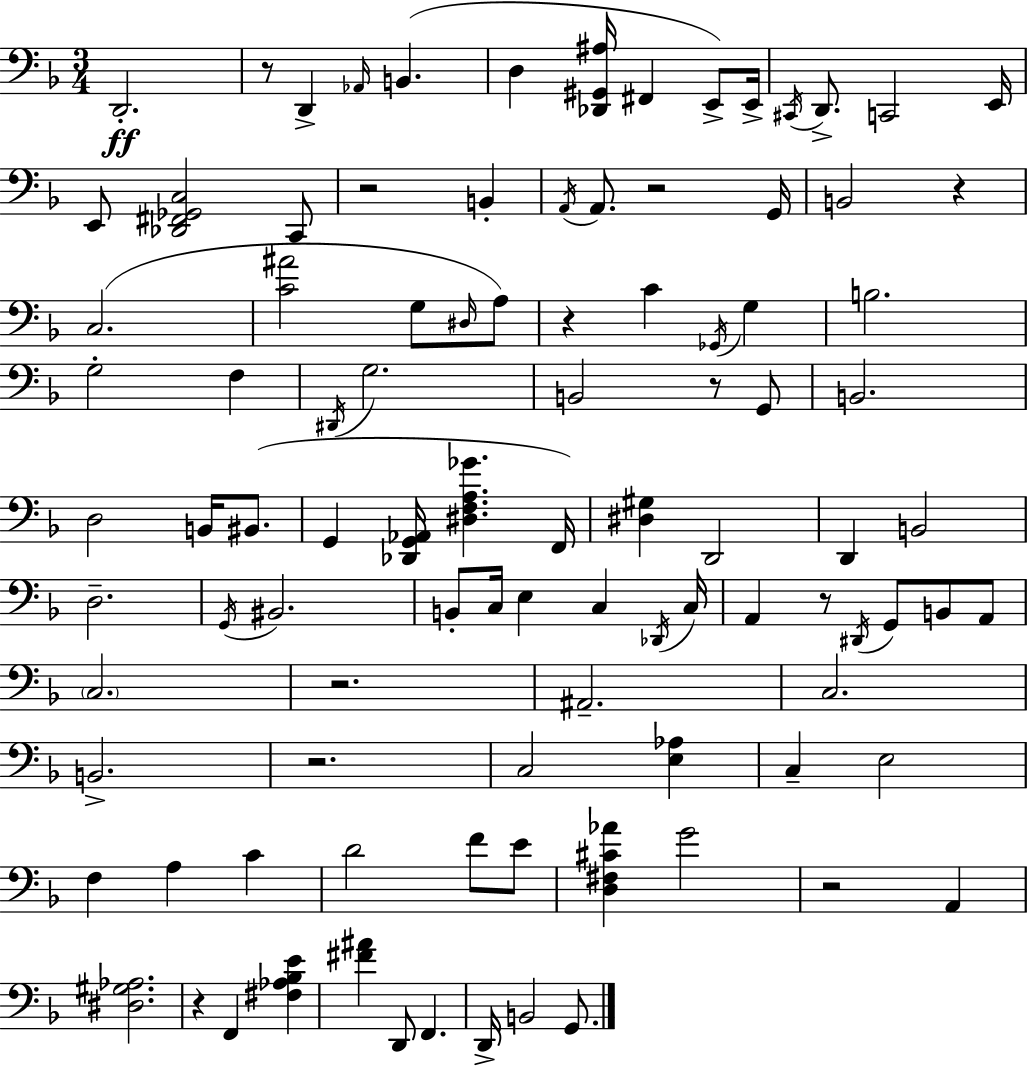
{
  \clef bass
  \numericTimeSignature
  \time 3/4
  \key d \minor
  d,2.-.\ff | r8 d,4-> \grace { aes,16 }( b,4. | d4 <des, gis, ais>16 fis,4 e,8->) e,16-> | \acciaccatura { cis,16 } d,8.-> c,2 e,16 | \break e,8 <des, fis, ges, c>2 c,8 | r2 b,4-. | \acciaccatura { a,16 } a,8. r2 g,16 | b,2 r4 | \break c2.( | <c' ais'>2 g8 \grace { dis16 } a8) | r4 c'4 \acciaccatura { ges,16 } g4 | b2. | \break g2-. f4 | \acciaccatura { dis,16 } g2. | b,2 r8 g,8 | b,2. | \break d2 b,16 bis,8.( | g,4 <des, g, aes,>16 <dis f a ges'>4. f,16) | <dis gis>4 d,2 | d,4 b,2 | \break d2.-- | \acciaccatura { g,16 } bis,2. | b,8-. c16 e4 c4 \acciaccatura { des,16 } c16 | a,4 r8 \acciaccatura { dis,16 } g,8 b,8 a,8 | \break \parenthesize c2. | r2. | ais,2.-- | c2. | \break b,2.-> | r2. | c2 <e aes>4 | c4-- e2 | \break f4 a4 c'4 | d'2 f'8 e'8 | <d fis cis' aes'>4 g'2 | r2 a,4 | \break <dis gis aes>2. | r4 f,4 <fis aes bes e'>4 | <fis' ais'>4 d,8 f,4. | d,16-> b,2 g,8. | \break \bar "|."
}